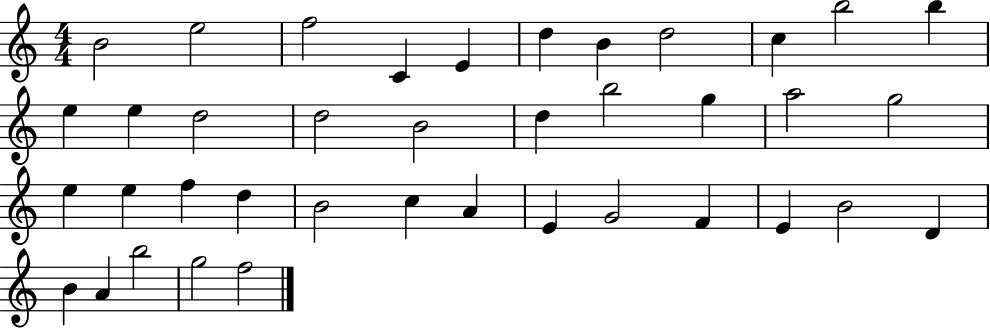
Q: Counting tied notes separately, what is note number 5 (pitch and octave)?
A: E4